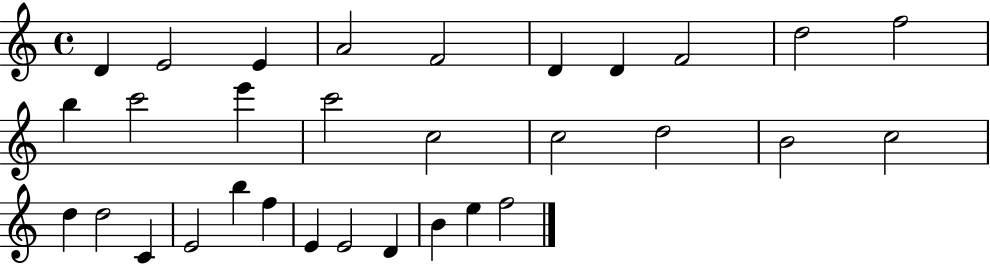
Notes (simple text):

D4/q E4/h E4/q A4/h F4/h D4/q D4/q F4/h D5/h F5/h B5/q C6/h E6/q C6/h C5/h C5/h D5/h B4/h C5/h D5/q D5/h C4/q E4/h B5/q F5/q E4/q E4/h D4/q B4/q E5/q F5/h